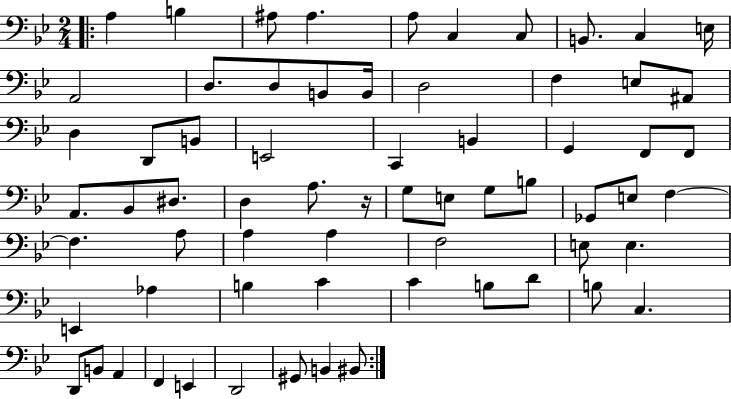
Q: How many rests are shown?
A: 1